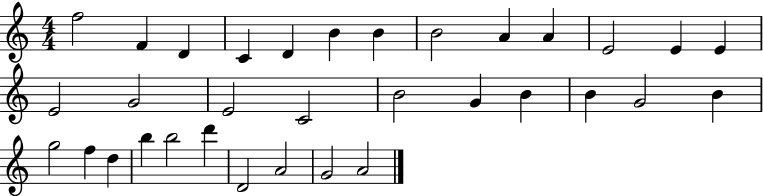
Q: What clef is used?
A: treble